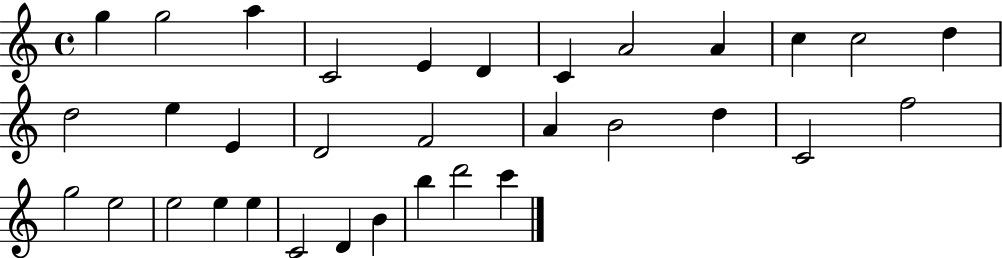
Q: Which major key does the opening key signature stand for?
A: C major